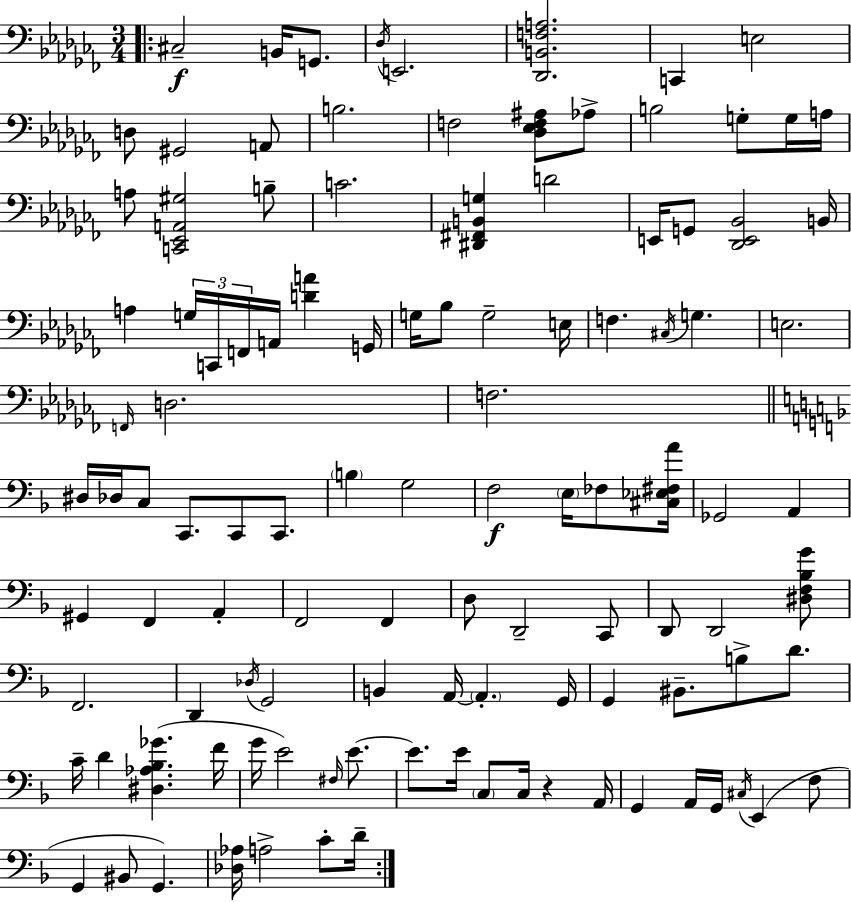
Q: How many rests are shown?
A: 1